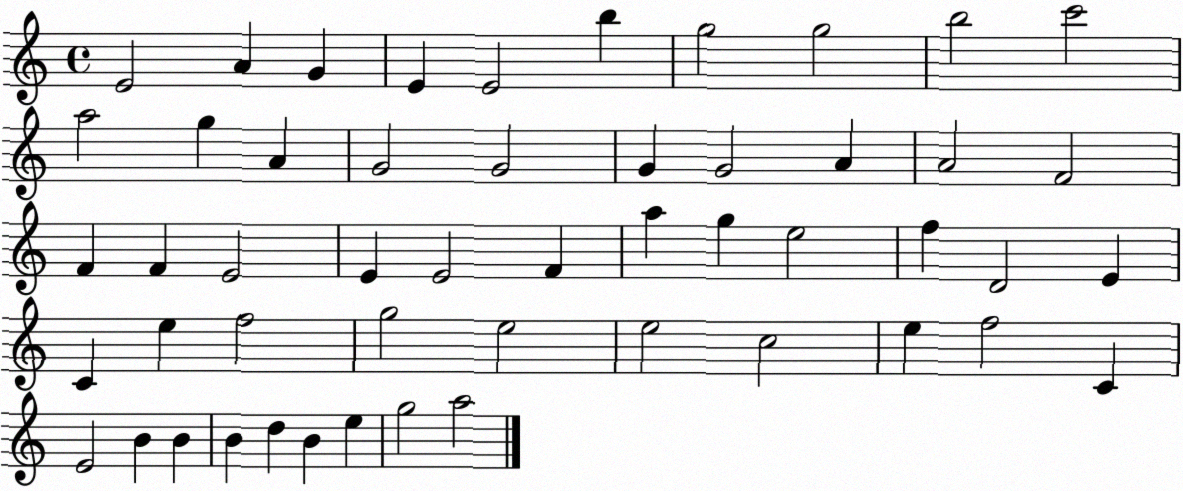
X:1
T:
M:C
L:1/8
K:C
E4 A2 G2 | E2 E4 b2 | g4 g4 | b4 c'4 |
a4 g2 A2 | G4 G4 | G2 G4 A2 | A4 F4 |
F2 F2 E4 | E2 E4 F2 | a2 g2 e4 | f2 D4 E2 |
C2 e2 f4 | g4 e4 | e4 c4 | e2 f4 C2 |
E4 B2 B2 | B2 d2 B2 e2 | g4 a4 |]